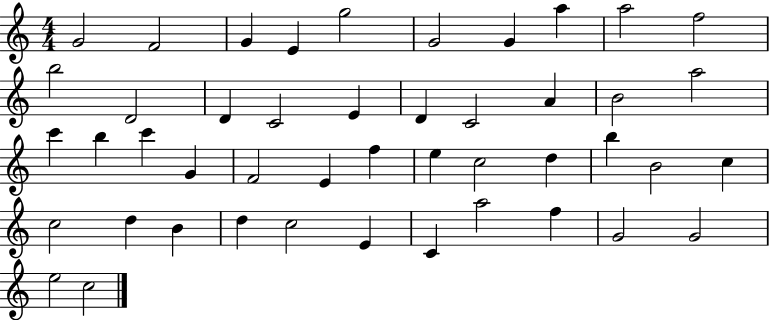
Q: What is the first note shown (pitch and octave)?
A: G4